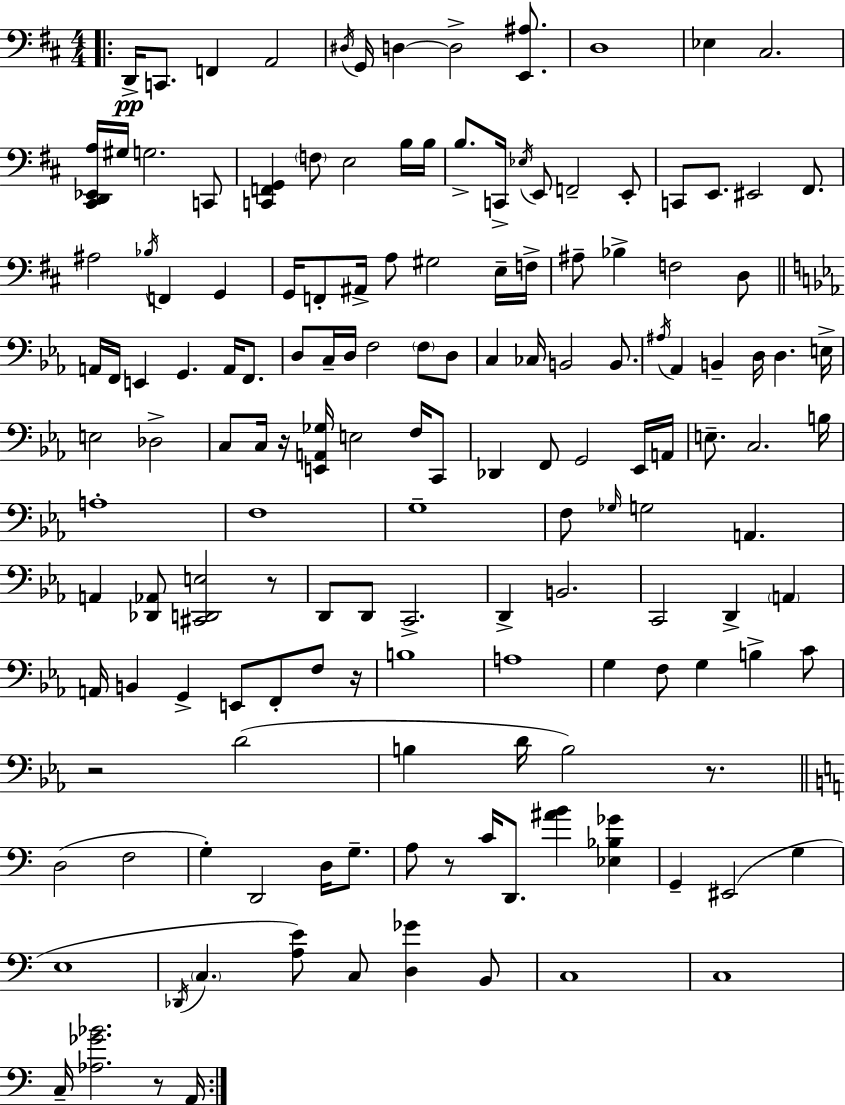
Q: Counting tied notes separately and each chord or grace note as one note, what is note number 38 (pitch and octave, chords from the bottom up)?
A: A#2